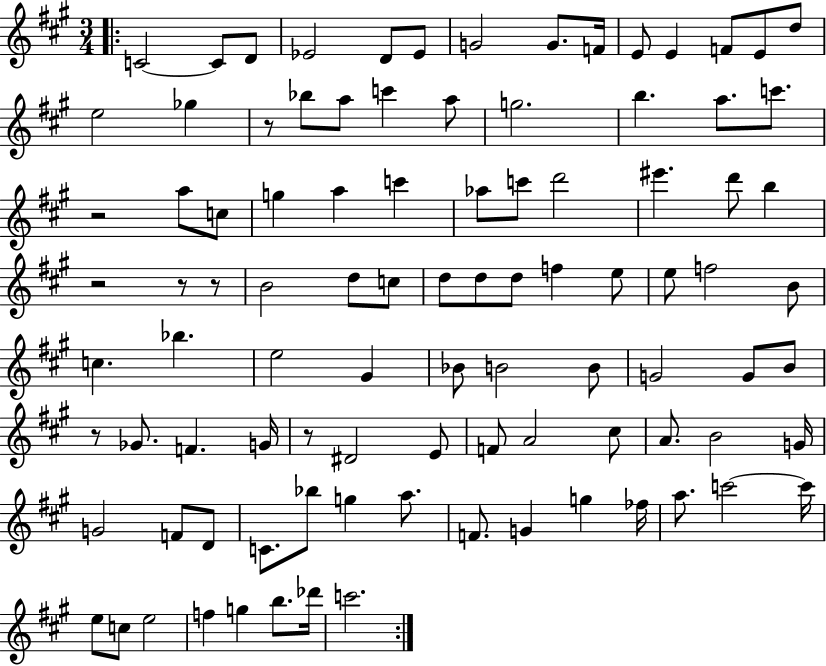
{
  \clef treble
  \numericTimeSignature
  \time 3/4
  \key a \major
  \repeat volta 2 { \bar ".|:" c'2~ c'8 d'8 | ees'2 d'8 ees'8 | g'2 g'8. f'16 | e'8 e'4 f'8 e'8 d''8 | \break e''2 ges''4 | r8 bes''8 a''8 c'''4 a''8 | g''2. | b''4. a''8. c'''8. | \break r2 a''8 c''8 | g''4 a''4 c'''4 | aes''8 c'''8 d'''2 | eis'''4. d'''8 b''4 | \break r2 r8 r8 | b'2 d''8 c''8 | d''8 d''8 d''8 f''4 e''8 | e''8 f''2 b'8 | \break c''4. bes''4. | e''2 gis'4 | bes'8 b'2 b'8 | g'2 g'8 b'8 | \break r8 ges'8. f'4. g'16 | r8 dis'2 e'8 | f'8 a'2 cis''8 | a'8. b'2 g'16 | \break g'2 f'8 d'8 | c'8. bes''8 g''4 a''8. | f'8. g'4 g''4 fes''16 | a''8. c'''2~ c'''16 | \break e''8 c''8 e''2 | f''4 g''4 b''8. des'''16 | c'''2. | }
}